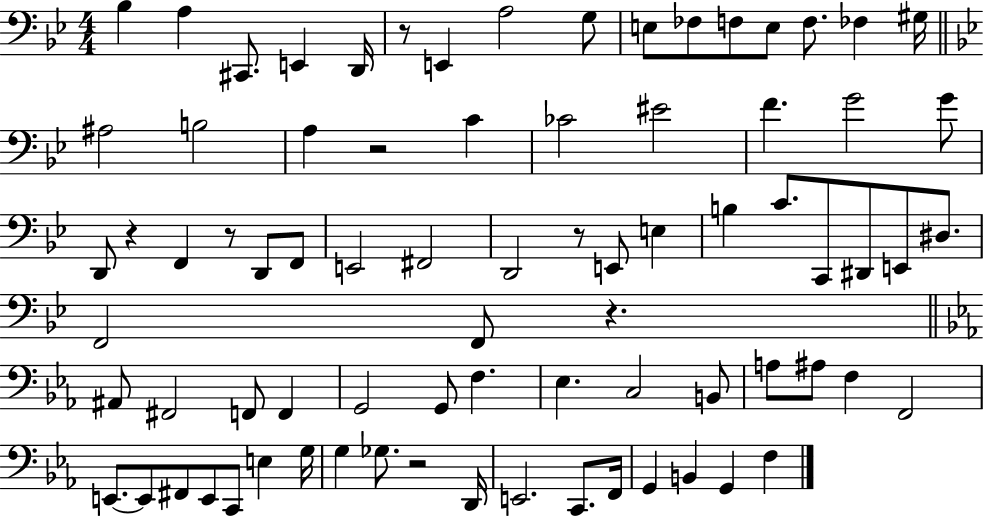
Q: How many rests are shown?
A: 7